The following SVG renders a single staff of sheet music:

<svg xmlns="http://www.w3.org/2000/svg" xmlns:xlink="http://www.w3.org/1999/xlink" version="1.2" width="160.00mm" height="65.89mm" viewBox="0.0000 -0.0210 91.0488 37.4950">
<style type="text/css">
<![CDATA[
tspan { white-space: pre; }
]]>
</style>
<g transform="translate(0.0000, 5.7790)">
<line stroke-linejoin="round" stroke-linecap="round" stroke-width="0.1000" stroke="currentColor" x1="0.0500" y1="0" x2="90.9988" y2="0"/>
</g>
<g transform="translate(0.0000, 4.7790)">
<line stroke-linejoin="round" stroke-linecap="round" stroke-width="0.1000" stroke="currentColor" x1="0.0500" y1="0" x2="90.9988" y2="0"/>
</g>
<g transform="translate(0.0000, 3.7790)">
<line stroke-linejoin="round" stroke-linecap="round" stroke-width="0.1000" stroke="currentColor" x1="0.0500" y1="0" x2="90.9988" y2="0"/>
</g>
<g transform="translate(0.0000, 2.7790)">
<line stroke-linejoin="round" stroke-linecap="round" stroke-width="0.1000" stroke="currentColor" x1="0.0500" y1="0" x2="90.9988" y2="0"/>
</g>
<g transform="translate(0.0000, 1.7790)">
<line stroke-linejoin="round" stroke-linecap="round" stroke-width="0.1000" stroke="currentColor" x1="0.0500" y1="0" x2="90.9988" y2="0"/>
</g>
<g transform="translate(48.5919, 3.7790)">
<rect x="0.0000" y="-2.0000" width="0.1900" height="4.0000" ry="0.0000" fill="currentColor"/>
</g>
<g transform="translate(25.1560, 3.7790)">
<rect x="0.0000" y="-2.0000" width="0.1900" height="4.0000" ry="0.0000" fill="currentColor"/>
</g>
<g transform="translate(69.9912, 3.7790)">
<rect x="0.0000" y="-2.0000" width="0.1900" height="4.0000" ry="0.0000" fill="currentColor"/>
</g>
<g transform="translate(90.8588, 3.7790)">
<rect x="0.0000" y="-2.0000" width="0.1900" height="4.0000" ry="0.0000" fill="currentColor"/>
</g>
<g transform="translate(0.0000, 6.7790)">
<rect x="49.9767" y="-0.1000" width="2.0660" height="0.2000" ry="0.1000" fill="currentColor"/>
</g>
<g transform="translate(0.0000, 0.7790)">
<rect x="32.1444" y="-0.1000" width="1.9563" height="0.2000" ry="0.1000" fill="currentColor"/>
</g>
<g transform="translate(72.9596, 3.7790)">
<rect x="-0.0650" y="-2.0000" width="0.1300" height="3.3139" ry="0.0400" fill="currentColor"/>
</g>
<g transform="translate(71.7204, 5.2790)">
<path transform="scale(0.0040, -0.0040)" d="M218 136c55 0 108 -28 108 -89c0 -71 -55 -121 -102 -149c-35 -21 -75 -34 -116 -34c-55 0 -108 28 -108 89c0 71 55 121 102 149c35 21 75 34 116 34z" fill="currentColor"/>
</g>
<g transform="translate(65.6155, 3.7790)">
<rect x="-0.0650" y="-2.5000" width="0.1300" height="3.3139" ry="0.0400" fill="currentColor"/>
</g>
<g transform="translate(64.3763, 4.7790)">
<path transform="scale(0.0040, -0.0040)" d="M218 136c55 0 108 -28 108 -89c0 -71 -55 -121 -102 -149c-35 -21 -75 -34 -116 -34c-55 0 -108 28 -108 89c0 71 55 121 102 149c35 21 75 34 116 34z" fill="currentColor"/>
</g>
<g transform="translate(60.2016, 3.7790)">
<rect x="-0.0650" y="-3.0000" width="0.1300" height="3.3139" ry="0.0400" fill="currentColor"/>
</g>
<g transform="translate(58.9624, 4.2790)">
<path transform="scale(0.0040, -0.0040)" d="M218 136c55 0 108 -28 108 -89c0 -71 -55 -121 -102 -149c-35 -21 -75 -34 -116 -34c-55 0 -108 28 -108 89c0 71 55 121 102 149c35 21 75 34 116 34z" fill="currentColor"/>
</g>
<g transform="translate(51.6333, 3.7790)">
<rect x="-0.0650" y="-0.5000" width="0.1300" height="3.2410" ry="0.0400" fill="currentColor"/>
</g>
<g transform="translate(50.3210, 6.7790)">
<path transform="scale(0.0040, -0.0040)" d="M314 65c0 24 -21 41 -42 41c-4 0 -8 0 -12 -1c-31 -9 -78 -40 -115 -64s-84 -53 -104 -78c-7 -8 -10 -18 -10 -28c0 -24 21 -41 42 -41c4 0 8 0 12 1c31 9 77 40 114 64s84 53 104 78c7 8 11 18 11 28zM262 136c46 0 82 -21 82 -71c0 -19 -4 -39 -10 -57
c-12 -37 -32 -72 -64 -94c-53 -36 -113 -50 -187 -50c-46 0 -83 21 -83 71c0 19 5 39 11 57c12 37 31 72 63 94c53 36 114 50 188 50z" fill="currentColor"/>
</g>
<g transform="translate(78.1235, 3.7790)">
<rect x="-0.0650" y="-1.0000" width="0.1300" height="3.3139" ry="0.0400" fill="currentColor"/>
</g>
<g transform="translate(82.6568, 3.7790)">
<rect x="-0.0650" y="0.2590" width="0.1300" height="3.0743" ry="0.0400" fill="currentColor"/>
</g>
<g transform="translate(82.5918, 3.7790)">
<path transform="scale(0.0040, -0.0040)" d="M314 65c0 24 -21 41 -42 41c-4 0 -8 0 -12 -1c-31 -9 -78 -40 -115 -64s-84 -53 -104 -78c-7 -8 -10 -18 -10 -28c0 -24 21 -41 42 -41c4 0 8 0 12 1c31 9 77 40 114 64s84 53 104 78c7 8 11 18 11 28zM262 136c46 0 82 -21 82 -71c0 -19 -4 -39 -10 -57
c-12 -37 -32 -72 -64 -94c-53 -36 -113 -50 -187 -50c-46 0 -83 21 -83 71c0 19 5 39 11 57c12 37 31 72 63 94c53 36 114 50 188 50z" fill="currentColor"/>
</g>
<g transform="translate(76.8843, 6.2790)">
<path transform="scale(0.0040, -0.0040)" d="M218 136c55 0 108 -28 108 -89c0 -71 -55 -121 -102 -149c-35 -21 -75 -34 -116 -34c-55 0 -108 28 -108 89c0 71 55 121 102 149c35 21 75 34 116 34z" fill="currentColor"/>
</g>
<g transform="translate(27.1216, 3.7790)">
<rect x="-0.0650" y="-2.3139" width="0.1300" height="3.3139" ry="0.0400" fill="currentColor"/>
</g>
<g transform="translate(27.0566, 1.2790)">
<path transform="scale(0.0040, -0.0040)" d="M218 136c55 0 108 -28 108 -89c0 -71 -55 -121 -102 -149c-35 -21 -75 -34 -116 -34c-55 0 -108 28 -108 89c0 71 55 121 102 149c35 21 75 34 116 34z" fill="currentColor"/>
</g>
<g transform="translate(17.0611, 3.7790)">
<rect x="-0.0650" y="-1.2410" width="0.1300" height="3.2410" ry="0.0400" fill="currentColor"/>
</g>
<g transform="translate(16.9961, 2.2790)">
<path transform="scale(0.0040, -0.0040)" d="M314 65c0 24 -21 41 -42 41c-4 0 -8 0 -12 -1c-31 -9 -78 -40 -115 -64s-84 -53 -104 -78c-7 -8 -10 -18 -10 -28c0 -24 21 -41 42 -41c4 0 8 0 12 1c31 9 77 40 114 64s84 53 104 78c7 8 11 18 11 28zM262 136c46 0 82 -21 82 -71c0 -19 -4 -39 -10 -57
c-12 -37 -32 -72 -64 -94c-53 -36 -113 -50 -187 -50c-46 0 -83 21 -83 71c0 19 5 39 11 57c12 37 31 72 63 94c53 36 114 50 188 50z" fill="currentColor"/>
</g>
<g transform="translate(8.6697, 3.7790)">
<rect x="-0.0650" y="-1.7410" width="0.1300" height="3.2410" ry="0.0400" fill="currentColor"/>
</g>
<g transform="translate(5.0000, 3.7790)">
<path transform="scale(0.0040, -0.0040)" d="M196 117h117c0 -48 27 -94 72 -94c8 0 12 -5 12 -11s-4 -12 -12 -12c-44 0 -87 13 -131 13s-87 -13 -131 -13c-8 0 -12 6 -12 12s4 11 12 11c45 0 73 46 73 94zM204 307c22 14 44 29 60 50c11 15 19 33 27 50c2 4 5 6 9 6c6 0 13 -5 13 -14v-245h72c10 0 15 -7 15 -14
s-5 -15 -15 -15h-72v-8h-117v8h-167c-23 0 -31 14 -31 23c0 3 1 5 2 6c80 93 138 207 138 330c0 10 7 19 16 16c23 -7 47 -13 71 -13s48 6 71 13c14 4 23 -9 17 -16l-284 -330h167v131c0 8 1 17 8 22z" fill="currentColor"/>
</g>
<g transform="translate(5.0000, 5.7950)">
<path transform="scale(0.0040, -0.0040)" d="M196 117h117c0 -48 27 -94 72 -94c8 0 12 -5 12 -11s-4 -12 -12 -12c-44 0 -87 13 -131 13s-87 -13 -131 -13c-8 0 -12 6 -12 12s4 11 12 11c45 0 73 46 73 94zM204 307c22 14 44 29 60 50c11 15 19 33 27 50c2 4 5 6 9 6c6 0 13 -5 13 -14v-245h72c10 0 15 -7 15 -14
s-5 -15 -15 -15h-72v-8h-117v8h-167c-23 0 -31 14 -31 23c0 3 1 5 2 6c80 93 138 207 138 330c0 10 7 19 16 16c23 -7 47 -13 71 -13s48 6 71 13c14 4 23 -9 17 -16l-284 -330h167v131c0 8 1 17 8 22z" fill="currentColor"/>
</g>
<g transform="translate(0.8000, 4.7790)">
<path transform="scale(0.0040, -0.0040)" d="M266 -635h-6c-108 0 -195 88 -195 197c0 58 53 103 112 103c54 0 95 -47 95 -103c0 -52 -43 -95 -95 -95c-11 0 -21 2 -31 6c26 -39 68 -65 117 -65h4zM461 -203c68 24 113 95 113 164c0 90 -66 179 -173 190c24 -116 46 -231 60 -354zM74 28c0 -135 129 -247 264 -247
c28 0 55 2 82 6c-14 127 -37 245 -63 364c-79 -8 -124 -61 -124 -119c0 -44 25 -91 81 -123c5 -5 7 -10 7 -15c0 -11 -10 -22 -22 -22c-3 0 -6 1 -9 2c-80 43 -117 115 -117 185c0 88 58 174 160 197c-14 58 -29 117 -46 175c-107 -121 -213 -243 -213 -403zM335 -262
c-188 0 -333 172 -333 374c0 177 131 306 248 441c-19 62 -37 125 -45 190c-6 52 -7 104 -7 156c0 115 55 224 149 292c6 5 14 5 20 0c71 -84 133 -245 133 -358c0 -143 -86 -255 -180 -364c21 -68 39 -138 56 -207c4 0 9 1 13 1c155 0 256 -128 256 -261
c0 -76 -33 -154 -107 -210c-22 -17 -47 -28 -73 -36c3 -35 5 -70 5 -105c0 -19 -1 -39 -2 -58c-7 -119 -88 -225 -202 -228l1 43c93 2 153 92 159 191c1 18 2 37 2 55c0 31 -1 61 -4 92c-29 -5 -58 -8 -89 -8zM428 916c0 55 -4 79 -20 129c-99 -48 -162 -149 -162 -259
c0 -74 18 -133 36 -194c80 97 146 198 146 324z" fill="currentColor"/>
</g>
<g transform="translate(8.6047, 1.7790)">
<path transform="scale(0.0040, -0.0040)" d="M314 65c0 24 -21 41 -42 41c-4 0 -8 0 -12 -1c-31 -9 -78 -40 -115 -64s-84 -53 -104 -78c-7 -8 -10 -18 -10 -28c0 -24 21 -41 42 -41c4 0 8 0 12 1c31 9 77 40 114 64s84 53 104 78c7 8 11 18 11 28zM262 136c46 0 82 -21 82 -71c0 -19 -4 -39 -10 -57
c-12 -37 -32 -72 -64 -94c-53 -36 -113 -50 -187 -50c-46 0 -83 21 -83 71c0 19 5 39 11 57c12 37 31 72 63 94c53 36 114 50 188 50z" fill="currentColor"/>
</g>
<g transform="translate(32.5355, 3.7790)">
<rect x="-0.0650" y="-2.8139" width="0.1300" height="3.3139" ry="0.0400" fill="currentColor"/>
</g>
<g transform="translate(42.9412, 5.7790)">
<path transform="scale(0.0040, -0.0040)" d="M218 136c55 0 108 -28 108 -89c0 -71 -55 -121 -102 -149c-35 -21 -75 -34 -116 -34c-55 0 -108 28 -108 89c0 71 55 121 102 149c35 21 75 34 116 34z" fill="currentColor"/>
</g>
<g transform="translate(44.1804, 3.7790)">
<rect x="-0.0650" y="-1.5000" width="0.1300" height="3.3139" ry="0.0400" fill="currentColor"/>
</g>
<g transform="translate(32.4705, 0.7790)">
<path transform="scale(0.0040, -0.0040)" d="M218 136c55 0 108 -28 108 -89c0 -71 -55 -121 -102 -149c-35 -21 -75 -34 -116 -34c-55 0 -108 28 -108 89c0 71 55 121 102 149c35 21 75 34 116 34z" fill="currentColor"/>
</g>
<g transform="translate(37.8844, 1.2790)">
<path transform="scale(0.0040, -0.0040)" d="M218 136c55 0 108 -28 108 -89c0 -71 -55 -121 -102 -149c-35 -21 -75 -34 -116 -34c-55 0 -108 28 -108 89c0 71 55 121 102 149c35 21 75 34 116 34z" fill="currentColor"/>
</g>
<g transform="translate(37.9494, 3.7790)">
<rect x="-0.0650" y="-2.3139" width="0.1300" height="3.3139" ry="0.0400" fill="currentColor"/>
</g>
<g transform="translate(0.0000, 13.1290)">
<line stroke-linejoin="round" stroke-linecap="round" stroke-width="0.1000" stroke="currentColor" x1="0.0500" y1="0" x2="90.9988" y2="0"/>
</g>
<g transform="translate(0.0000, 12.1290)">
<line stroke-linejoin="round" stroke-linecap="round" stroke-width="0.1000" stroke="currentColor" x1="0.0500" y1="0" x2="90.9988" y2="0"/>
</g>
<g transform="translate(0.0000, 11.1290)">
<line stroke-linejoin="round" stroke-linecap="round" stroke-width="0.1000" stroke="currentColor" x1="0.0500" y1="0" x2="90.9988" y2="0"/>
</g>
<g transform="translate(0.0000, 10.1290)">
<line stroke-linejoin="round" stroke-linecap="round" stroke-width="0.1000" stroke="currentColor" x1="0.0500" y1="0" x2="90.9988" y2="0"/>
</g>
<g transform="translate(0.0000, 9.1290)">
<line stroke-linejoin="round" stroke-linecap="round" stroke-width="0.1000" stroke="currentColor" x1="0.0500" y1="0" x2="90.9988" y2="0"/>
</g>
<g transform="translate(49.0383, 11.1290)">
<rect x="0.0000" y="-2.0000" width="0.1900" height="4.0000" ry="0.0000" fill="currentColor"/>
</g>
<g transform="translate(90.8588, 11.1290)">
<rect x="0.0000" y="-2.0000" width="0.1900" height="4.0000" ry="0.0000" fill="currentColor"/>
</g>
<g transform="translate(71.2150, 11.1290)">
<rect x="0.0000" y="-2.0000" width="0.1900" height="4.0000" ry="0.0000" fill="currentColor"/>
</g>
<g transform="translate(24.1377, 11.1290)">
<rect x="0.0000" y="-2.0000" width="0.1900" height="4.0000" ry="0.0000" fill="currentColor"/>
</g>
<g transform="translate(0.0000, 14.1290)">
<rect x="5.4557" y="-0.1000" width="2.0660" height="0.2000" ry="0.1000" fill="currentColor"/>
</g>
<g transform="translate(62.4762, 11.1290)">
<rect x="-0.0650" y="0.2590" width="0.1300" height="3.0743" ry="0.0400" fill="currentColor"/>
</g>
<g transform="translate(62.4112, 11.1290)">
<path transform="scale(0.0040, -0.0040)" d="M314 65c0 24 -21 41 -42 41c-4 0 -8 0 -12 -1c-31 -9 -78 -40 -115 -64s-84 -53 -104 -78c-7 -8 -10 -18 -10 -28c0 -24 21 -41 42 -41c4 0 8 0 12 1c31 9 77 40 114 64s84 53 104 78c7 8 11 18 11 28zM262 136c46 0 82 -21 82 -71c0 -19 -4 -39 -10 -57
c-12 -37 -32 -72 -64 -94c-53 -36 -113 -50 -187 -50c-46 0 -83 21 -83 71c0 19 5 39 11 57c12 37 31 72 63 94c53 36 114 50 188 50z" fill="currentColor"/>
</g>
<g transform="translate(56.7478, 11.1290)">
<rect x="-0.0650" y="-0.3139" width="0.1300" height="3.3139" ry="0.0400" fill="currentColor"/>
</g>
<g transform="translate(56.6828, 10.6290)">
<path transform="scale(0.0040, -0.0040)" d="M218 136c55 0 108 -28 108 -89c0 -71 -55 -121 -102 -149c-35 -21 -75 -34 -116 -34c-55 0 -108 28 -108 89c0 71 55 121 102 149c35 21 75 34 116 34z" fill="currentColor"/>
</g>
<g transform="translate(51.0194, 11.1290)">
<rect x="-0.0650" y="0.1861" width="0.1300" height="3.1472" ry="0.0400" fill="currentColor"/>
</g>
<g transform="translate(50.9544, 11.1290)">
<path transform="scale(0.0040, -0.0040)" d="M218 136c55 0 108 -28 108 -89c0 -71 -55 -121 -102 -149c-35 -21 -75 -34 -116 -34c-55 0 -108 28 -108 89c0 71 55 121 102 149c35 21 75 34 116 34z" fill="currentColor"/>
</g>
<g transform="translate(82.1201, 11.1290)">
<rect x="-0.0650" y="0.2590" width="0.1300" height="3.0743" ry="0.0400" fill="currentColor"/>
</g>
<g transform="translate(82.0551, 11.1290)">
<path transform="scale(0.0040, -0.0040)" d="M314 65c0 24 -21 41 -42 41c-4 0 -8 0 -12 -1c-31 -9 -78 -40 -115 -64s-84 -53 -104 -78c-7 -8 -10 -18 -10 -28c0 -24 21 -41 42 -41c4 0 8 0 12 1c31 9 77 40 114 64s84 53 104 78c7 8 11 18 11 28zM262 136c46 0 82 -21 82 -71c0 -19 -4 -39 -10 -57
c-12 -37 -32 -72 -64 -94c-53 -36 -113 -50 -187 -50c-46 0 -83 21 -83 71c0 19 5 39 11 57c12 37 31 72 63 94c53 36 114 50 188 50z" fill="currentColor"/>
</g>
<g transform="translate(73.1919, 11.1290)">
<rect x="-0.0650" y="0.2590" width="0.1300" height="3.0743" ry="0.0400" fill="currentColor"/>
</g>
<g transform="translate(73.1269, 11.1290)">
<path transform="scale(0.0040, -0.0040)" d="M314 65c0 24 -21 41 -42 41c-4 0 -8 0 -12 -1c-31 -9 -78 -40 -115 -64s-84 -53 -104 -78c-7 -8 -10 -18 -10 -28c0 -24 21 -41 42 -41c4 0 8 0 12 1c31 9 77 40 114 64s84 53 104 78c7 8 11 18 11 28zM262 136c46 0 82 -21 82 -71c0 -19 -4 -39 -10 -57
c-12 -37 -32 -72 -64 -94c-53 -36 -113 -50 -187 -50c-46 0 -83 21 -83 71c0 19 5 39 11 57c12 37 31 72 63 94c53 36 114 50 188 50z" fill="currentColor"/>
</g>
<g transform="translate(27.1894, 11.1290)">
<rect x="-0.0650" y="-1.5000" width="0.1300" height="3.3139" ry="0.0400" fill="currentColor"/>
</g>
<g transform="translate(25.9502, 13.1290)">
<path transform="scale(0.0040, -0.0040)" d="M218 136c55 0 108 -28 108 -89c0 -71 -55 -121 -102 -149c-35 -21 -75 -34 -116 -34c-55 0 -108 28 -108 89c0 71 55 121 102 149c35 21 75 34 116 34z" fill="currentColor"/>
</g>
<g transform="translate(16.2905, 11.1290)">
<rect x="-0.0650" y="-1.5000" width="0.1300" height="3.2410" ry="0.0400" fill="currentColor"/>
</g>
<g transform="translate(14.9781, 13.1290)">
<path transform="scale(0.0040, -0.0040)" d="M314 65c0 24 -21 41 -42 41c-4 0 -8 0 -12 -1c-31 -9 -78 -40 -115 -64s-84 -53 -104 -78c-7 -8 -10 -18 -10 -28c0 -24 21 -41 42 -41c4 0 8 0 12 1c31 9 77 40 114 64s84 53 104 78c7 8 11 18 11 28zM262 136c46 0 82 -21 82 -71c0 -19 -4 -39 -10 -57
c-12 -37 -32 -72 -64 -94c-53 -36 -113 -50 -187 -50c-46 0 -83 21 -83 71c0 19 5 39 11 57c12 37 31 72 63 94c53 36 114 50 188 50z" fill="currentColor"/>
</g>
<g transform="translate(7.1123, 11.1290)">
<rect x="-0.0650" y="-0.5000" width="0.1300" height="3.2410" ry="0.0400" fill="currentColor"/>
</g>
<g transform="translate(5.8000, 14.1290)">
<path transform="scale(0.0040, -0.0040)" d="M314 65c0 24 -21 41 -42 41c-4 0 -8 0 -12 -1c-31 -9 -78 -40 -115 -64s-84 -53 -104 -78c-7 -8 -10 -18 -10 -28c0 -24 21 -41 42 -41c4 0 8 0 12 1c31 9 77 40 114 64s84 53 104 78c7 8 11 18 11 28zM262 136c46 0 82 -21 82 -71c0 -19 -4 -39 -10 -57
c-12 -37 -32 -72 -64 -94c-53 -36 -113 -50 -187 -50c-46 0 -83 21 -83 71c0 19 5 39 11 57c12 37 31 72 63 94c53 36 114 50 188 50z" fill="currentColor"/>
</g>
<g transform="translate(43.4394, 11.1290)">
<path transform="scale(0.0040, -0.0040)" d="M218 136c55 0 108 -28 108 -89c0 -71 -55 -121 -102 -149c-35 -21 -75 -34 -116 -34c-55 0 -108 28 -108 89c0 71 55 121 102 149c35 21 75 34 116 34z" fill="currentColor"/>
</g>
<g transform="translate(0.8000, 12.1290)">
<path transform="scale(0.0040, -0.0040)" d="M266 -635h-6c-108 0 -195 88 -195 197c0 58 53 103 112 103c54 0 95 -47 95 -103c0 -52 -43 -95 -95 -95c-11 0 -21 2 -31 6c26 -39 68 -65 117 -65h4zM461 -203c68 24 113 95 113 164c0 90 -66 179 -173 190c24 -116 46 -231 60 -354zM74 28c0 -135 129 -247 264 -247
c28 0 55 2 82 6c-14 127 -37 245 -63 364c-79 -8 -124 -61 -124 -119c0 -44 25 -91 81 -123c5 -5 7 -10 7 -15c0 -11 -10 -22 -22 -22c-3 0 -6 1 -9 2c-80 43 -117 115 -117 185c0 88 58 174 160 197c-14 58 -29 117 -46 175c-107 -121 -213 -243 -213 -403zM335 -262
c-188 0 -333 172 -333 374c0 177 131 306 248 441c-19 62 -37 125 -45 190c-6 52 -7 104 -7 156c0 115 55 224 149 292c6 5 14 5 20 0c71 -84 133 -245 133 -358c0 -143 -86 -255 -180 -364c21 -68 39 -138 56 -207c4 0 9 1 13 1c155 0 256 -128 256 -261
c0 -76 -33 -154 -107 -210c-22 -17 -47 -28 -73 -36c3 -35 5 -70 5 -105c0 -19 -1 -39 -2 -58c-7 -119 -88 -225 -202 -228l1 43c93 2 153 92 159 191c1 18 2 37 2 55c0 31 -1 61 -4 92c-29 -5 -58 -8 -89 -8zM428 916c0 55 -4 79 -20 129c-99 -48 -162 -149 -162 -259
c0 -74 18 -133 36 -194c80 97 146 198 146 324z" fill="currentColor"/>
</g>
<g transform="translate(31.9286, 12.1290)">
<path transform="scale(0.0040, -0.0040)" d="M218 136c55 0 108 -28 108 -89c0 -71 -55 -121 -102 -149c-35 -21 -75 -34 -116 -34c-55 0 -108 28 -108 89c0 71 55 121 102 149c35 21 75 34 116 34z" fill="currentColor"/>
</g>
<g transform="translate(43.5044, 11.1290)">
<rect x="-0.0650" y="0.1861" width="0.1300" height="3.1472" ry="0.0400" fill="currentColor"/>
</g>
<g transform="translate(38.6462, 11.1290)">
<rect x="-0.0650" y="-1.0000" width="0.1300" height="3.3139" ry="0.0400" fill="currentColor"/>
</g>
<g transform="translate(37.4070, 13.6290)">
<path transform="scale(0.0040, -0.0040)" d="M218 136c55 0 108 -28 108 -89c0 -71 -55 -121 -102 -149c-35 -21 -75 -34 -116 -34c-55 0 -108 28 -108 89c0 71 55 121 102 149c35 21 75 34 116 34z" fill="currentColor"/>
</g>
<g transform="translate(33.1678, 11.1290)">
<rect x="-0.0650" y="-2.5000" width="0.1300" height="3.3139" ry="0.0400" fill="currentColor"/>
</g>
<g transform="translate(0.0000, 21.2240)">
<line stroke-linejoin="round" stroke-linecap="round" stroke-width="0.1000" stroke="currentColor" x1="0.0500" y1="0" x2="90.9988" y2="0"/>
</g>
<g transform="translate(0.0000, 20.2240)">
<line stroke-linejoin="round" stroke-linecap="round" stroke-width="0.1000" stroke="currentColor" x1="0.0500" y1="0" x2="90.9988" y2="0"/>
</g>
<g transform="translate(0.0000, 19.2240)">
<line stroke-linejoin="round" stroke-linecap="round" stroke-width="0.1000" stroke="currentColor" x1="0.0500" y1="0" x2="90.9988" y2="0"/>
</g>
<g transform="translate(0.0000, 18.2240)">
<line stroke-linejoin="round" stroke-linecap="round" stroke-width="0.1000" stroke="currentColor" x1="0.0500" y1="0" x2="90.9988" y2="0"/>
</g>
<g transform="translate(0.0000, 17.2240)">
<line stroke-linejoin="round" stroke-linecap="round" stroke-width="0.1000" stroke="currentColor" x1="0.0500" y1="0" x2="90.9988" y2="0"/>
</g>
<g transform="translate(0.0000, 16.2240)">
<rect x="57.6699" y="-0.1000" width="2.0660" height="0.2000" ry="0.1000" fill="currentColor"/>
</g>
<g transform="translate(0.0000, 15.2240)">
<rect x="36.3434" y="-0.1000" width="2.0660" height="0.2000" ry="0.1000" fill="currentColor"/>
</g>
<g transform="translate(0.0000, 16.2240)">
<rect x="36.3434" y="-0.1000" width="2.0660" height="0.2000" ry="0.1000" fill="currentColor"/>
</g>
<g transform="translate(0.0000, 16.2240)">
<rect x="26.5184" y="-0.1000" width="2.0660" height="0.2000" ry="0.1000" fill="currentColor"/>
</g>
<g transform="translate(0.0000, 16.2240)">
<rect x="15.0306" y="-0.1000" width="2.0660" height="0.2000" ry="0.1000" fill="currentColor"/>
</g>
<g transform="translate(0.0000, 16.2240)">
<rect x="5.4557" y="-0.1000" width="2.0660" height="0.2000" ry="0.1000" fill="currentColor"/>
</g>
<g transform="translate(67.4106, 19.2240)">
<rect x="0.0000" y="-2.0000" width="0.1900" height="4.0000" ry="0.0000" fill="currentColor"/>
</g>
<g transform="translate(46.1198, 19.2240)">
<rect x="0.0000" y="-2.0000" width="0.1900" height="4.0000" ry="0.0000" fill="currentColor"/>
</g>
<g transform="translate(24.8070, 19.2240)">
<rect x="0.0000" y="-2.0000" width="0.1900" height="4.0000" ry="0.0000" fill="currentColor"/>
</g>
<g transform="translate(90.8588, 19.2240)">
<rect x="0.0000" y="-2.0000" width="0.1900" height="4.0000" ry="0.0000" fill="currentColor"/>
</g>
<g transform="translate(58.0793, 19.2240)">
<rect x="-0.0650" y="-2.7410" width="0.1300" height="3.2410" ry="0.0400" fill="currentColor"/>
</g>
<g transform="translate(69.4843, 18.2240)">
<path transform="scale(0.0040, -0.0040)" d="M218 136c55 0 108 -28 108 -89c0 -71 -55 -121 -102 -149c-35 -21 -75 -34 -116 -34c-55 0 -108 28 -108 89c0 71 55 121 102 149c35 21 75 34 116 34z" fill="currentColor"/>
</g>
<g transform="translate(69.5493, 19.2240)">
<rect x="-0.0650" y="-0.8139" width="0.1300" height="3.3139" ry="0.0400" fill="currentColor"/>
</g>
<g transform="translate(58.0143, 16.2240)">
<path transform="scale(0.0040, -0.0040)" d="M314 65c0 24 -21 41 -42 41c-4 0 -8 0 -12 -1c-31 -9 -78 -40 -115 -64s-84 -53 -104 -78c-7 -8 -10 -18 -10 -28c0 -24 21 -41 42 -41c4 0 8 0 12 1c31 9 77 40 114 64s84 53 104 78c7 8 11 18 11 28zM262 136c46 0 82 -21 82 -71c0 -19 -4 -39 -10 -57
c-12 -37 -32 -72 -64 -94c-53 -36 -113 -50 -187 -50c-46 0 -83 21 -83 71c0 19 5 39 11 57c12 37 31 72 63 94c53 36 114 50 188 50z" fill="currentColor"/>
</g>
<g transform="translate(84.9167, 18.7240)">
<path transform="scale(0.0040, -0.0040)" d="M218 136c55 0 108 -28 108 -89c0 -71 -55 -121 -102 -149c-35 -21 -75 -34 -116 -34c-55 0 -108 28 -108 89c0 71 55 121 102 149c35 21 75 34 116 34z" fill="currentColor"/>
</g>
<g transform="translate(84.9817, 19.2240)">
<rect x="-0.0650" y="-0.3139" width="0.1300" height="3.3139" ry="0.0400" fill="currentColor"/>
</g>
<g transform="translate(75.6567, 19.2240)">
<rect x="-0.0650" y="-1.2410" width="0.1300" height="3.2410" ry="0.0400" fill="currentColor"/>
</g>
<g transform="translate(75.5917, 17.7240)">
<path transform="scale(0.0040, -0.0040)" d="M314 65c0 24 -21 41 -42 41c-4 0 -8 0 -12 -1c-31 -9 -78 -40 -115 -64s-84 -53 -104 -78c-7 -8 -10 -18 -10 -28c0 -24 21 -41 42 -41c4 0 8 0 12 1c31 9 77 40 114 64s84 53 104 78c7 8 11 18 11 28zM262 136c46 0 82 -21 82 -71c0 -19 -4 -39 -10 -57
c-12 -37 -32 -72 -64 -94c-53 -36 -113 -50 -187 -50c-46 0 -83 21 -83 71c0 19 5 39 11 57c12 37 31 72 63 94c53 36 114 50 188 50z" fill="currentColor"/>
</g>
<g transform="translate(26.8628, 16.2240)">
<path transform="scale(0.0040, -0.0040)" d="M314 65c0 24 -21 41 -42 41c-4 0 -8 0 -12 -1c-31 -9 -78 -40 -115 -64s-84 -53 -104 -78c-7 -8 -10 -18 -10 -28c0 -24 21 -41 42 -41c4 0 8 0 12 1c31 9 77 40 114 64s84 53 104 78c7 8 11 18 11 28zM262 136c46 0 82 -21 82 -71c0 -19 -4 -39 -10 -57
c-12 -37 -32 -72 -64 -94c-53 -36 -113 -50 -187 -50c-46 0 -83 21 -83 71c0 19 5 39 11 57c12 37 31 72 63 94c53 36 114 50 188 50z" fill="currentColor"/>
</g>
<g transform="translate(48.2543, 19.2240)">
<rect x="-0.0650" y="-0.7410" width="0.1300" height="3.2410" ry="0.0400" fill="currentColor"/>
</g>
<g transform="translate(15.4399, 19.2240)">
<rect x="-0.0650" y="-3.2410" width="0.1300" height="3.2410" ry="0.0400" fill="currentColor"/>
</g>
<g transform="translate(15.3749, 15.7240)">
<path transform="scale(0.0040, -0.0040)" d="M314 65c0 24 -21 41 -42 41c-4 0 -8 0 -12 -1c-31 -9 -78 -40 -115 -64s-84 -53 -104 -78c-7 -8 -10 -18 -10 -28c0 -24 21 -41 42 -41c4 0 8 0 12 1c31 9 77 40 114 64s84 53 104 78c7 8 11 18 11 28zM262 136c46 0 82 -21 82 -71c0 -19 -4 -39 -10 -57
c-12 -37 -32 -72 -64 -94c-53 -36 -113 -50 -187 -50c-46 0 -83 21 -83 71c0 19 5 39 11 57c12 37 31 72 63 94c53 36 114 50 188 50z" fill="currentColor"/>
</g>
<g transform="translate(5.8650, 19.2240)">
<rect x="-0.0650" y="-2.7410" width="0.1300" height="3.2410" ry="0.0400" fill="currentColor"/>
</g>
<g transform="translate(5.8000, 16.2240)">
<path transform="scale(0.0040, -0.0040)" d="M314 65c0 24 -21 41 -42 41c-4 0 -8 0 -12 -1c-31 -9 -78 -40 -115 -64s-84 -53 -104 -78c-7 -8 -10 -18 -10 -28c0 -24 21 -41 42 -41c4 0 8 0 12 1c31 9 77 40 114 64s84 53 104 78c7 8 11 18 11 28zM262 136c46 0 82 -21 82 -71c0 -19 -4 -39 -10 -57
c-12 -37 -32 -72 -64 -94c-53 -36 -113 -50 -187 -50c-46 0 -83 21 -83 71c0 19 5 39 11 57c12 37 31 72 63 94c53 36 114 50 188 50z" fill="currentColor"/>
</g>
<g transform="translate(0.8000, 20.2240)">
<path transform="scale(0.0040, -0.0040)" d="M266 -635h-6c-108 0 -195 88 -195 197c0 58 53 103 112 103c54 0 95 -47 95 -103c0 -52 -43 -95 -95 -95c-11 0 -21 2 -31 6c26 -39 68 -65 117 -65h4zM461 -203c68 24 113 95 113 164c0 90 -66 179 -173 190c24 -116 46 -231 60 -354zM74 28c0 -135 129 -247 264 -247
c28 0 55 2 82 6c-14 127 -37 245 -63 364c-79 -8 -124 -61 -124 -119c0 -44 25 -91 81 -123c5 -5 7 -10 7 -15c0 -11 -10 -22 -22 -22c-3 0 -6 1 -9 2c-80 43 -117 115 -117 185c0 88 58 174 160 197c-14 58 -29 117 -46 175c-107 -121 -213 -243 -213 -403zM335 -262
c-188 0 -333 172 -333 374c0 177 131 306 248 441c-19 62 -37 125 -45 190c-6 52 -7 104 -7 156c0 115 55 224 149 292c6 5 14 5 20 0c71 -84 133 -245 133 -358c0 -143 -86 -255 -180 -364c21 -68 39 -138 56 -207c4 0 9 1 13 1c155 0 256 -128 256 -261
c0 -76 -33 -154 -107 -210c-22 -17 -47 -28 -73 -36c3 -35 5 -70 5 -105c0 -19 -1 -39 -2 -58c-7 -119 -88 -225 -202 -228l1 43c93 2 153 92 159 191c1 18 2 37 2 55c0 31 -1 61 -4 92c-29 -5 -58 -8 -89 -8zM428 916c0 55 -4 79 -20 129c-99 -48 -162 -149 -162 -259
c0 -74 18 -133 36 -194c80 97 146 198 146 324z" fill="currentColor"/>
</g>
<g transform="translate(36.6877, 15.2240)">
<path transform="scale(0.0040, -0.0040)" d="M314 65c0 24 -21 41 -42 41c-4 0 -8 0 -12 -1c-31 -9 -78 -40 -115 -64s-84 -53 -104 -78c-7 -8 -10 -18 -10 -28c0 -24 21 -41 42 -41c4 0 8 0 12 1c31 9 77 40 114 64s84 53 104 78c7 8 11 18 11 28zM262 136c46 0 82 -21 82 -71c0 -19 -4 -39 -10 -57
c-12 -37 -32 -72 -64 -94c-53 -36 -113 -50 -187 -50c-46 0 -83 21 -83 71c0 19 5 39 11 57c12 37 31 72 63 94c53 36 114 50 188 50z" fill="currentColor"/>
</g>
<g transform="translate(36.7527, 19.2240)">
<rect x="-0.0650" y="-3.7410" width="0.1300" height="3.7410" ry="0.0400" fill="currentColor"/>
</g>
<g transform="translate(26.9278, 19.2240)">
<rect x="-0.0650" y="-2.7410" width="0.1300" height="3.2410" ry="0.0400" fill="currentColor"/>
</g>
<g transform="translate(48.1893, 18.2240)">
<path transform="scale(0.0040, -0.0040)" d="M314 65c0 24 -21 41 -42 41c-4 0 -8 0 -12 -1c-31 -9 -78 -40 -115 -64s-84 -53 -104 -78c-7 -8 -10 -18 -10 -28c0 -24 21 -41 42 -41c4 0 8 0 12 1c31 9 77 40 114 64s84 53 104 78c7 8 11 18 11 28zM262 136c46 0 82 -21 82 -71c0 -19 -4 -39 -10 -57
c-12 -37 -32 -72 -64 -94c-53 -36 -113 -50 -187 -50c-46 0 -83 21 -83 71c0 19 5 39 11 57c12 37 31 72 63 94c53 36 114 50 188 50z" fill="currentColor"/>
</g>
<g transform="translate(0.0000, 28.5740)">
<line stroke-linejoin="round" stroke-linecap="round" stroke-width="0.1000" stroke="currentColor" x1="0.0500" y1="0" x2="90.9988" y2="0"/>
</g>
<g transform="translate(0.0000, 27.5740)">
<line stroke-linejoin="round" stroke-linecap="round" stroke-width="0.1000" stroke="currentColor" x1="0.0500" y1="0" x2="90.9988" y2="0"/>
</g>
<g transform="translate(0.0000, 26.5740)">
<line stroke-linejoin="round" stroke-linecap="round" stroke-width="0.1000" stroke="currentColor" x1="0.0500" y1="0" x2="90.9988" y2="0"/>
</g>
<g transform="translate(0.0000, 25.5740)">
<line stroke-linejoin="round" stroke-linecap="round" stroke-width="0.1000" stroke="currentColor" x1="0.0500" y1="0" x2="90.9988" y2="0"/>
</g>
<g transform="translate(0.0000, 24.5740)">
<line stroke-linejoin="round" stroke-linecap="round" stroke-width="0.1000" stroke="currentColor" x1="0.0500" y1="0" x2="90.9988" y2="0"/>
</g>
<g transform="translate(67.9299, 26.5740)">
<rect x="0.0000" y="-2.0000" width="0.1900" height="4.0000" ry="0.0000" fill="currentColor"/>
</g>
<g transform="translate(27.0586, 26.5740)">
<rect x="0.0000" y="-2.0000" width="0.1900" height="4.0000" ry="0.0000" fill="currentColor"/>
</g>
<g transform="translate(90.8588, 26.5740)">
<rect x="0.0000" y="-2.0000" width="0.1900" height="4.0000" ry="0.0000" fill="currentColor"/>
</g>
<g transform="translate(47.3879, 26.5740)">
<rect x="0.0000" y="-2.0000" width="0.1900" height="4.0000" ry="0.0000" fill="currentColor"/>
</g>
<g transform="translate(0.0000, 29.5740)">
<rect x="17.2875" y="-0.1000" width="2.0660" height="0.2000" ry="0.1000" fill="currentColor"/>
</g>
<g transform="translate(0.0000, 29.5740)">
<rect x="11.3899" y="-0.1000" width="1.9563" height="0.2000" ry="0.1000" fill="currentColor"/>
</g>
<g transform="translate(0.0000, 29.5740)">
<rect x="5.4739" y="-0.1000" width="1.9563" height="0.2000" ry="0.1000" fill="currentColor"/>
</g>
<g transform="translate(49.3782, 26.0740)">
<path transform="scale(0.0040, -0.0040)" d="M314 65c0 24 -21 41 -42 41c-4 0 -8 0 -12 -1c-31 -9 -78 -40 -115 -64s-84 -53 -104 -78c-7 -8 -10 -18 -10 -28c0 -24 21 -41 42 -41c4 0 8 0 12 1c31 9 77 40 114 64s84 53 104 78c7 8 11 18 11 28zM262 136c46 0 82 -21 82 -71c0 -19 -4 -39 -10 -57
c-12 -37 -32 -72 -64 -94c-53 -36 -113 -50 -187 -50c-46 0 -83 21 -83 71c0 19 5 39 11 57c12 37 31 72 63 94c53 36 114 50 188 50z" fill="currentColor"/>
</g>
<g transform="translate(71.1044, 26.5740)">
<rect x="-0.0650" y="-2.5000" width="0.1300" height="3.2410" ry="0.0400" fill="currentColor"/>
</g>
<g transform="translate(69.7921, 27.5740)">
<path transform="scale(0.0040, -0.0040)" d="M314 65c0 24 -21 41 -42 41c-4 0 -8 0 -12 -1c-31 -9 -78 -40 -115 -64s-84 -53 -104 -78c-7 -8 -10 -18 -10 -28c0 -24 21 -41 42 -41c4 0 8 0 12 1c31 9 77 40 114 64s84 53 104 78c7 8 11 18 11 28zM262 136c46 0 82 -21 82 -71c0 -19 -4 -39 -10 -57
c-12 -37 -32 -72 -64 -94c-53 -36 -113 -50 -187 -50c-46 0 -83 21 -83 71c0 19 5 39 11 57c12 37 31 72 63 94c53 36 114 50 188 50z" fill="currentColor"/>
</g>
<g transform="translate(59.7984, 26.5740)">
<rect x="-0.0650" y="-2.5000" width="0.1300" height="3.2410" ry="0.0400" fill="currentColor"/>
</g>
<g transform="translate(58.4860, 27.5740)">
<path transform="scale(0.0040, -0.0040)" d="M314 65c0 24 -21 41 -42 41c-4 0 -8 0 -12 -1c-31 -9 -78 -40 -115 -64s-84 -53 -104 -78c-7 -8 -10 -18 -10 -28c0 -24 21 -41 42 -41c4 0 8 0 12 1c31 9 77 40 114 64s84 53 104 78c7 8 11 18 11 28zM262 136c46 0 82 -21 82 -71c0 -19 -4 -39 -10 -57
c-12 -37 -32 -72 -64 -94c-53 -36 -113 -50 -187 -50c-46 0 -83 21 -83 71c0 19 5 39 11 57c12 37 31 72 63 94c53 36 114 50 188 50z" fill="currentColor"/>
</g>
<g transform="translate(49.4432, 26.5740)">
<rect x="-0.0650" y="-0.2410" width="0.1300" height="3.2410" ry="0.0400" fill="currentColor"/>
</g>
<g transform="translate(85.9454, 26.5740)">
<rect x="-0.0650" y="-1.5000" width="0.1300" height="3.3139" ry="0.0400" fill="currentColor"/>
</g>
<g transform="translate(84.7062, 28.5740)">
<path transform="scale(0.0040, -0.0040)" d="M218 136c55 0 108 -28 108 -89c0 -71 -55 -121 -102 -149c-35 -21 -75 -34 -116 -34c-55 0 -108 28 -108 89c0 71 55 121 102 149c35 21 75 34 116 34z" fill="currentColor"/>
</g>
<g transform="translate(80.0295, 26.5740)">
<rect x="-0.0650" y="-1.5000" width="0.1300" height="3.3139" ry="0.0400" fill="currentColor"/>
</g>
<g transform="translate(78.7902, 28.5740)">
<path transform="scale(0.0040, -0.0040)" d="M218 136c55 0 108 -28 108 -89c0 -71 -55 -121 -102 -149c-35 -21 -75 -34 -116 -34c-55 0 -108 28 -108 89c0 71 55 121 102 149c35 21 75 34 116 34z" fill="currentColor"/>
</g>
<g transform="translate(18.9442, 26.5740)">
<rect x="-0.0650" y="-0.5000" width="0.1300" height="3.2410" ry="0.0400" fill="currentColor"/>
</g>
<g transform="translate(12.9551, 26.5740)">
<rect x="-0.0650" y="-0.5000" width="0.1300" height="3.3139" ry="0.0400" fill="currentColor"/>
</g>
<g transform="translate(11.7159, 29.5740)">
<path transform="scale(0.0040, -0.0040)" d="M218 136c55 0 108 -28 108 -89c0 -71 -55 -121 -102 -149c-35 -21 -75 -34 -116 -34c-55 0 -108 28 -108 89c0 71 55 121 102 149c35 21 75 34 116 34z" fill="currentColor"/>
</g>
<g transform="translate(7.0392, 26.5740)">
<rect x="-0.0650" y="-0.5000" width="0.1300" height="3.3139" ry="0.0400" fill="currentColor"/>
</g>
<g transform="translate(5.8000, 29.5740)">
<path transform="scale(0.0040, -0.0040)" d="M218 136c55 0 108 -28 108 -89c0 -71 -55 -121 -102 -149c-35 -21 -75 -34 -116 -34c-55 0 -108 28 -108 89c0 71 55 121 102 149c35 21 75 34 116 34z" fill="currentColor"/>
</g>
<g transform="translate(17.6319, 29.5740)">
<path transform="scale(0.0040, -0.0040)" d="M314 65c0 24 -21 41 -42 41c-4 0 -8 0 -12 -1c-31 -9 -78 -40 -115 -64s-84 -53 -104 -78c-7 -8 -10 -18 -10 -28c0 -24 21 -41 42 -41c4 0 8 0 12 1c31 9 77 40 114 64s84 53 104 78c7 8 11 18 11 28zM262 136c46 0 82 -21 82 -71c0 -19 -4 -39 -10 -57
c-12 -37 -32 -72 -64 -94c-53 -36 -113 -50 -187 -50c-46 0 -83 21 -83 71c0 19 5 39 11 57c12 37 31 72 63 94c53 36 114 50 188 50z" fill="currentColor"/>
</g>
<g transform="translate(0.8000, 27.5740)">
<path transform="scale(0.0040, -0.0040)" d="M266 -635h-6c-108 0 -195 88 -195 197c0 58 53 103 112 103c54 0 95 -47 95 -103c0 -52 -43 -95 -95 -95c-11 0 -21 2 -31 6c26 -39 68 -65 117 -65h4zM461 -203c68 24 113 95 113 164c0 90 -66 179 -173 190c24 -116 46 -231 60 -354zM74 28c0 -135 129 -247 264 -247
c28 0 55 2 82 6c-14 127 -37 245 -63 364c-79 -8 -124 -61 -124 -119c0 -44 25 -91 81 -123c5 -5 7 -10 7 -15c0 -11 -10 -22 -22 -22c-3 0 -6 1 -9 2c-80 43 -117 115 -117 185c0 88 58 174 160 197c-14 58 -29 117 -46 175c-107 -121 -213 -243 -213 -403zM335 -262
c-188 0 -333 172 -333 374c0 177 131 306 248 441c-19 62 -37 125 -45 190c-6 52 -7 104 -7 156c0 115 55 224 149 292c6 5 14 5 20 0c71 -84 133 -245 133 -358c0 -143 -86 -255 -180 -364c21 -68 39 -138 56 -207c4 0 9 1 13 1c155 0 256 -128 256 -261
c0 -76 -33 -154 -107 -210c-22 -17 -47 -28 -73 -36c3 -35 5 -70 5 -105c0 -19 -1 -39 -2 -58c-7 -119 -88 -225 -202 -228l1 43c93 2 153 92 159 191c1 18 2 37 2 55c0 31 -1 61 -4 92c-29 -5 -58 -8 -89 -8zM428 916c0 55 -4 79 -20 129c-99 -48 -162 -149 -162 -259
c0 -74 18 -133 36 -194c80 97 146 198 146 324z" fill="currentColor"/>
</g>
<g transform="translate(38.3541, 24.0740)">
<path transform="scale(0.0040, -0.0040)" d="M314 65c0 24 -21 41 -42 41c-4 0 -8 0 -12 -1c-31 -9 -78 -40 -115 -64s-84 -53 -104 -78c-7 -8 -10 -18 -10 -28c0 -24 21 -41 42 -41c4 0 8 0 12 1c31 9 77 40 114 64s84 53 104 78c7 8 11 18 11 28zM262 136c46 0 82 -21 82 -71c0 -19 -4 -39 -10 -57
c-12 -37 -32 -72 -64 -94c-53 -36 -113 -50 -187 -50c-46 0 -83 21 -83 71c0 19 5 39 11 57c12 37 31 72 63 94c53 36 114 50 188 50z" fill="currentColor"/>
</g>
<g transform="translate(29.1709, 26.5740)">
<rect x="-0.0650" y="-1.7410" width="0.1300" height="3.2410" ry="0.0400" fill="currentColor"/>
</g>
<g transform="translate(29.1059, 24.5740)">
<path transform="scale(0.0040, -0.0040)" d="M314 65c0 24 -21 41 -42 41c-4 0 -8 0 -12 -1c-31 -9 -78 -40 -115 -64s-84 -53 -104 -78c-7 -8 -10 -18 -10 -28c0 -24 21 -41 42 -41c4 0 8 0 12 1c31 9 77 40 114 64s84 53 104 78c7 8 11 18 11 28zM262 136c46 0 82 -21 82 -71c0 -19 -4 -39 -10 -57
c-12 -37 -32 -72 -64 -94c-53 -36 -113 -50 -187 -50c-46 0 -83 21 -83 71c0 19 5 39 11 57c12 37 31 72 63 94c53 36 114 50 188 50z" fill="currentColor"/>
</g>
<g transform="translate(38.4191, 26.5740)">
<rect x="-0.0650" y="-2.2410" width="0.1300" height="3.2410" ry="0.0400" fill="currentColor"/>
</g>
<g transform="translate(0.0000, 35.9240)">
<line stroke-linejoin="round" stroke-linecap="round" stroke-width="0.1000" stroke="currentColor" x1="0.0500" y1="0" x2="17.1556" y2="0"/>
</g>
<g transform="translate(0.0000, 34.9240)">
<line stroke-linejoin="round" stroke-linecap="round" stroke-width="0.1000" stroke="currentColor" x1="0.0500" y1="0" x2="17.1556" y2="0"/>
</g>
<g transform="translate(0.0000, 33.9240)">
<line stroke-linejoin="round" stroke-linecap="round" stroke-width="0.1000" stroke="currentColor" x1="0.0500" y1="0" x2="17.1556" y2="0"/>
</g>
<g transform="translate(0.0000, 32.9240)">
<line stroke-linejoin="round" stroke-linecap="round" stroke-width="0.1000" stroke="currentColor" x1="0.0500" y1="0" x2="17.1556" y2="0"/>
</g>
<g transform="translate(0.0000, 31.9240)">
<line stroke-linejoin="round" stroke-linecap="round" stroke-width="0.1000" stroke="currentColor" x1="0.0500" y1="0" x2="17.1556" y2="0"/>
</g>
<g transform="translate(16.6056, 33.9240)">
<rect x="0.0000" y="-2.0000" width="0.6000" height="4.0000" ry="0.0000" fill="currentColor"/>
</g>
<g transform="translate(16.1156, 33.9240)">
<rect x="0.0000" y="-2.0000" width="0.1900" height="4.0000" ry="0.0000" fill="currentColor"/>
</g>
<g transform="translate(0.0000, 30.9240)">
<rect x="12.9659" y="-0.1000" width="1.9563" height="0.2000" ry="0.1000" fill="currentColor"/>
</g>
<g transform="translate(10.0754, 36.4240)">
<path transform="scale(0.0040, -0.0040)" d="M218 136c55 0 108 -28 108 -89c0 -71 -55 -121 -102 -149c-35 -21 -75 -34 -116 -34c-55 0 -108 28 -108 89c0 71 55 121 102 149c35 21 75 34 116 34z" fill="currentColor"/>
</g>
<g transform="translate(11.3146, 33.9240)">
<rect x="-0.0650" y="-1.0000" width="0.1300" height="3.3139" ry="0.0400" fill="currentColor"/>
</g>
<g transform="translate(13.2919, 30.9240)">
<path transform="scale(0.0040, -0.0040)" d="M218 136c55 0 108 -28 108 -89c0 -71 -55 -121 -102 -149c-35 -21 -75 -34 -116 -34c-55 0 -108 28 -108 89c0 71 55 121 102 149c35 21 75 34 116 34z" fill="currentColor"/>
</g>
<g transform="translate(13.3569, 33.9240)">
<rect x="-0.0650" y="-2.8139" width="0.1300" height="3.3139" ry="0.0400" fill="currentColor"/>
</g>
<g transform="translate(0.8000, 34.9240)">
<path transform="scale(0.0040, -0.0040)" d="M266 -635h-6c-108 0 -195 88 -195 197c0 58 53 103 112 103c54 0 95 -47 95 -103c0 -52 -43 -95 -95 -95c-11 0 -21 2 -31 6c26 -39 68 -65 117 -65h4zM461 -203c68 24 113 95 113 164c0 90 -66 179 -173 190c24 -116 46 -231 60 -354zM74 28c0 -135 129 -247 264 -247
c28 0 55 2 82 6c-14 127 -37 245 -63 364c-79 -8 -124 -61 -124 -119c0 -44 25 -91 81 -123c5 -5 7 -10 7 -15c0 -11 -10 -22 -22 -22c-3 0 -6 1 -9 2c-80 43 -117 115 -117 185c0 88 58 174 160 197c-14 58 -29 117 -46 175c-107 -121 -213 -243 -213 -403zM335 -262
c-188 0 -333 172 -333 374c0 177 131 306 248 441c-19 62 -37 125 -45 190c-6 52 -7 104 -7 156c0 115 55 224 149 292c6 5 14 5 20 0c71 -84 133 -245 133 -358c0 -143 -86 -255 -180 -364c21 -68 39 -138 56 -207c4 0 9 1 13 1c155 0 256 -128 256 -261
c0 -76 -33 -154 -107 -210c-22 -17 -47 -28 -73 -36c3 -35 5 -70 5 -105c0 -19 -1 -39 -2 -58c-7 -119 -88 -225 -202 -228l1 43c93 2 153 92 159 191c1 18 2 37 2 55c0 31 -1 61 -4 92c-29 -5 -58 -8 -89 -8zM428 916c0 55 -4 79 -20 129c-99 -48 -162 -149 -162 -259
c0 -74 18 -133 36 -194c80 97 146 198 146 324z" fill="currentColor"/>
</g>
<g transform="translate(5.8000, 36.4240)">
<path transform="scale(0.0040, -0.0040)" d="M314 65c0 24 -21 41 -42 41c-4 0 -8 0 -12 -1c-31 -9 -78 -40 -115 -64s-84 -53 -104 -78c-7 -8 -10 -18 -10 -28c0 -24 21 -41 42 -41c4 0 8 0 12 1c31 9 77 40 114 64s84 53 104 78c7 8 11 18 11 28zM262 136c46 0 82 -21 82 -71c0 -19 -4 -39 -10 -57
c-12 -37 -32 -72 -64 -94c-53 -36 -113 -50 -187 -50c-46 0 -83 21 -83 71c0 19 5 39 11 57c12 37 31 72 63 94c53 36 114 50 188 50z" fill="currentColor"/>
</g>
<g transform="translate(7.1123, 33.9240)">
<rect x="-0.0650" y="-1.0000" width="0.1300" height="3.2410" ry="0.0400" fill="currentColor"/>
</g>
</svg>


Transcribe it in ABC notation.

X:1
T:
M:4/4
L:1/8
K:C
f4 e4 | g2 a2 g2 E2 | C4 A2 G2 | F2 D2 B4 |
C4 E4 | E2 G2 D2 B2 | B2 c2 B4 | B4 B4 |
a4 b4 | a4 c'4 | d4 a4 | d2 e4 c2 |
C2 C2 C4 | f4 g4 | c4 G4 | G4 E2 E2 |
D4 D2 a2 |]